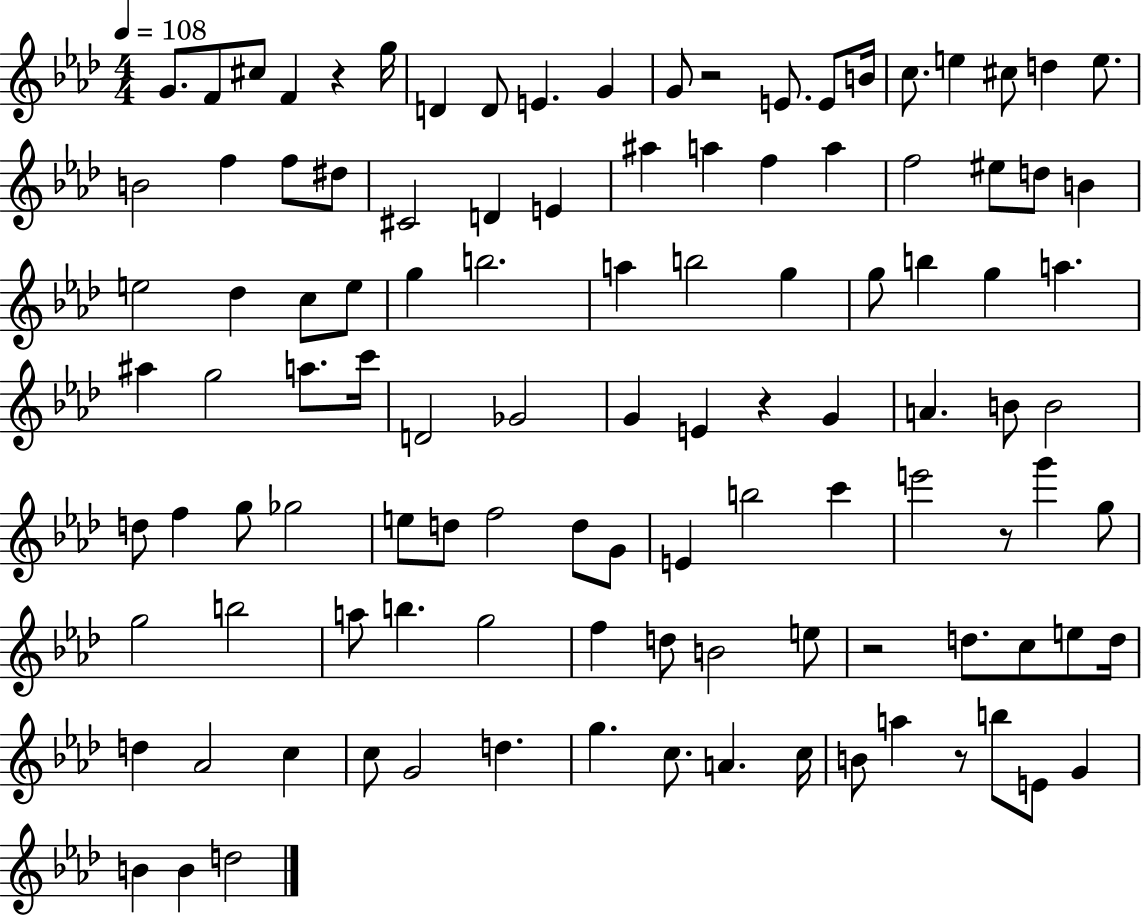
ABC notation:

X:1
T:
M:4/4
L:1/8
Q:1/4=108
K:Ab
G3/2 F ^c F2 z2 g/2 | =D2 =D =E3 G2 | G z4 =E3/2 =E =B/2 | c3/2 =e2 ^c =d2 =e3/2 |
=B4 f2 f ^d | ^C4 =D2 =E2 | ^a2 =a2 f2 =a2 | f4 ^e =d =B2 |
=e4 d2 c =e | g2 =b6 | =a2 =b4 g2 | g =b2 g2 =a3 |
^a2 g4 =a3/2 c'/2 | =D4 _G4 | G2 =E2 z2 G2 | =A3 =B =B4 |
=d f2 g _g4 | =e =d f4 =d G | =E2 =b4 c'2 | =e'4 z g'2 g |
g4 =b4 | =a =b3 g4 | f2 =d =B4 =e | z4 =d3/2 c =e =d/2 |
=d2 A4 c2 | c G4 =d3 | g3 c3/2 =A3 c/2 | =B =a2 z =b =E G2 |
=B2 =B2 =d4 |]